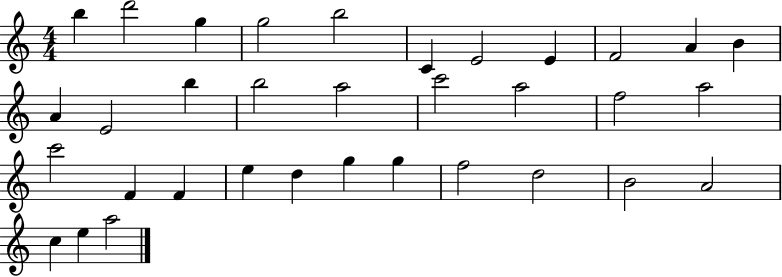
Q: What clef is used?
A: treble